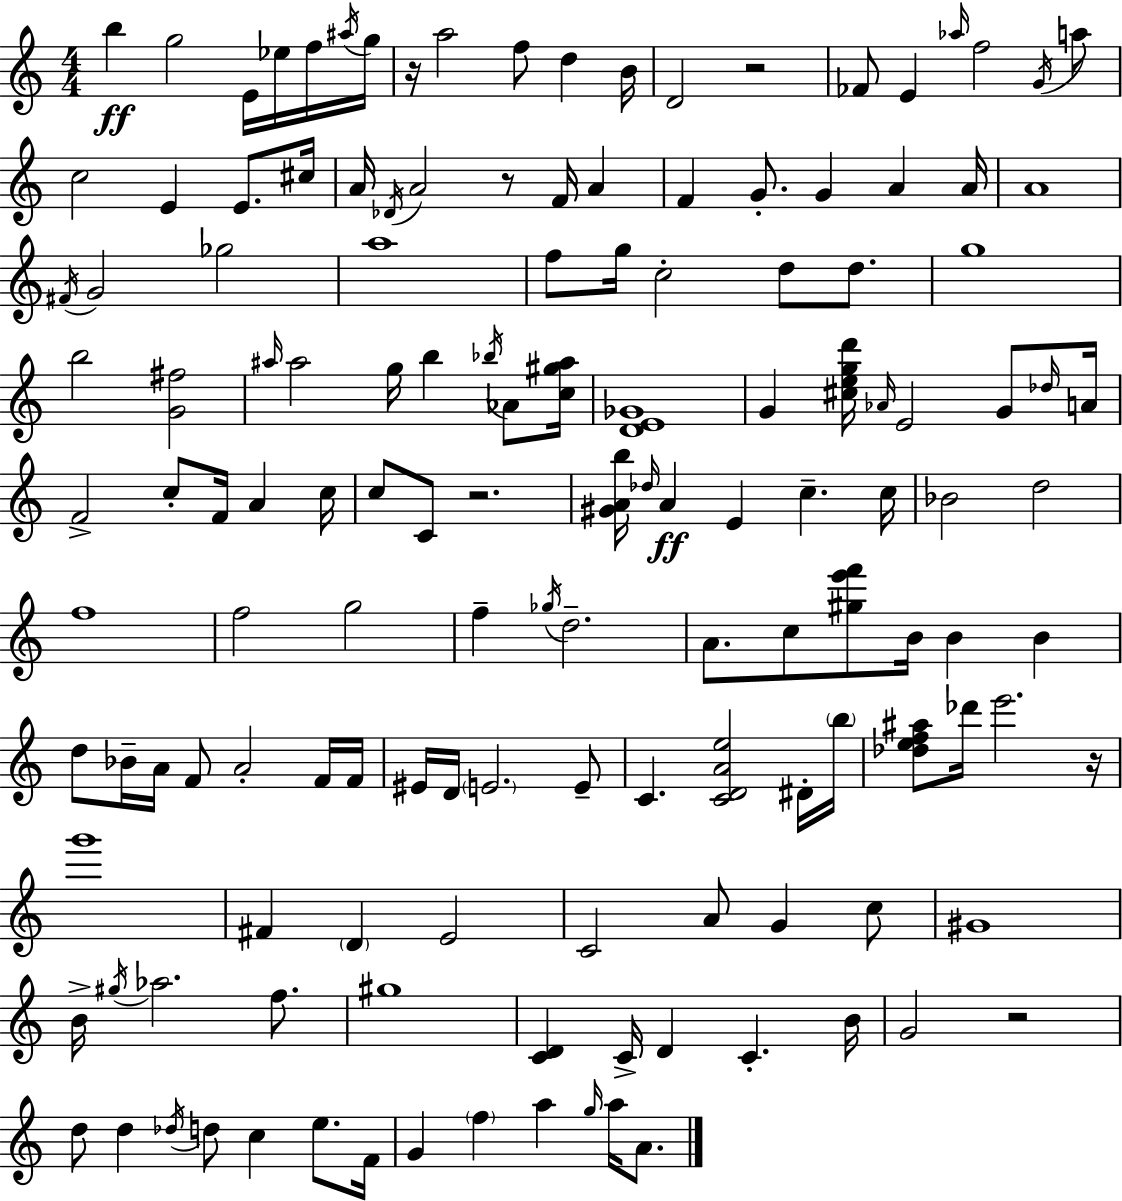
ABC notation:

X:1
T:
M:4/4
L:1/8
K:C
!ff!b2 g4 E/2 _e/2 f/2 {/^a/2} g/2 | z/2 a4 f d2 B/2 | D4 z4 | _F E2 {_a/2} =f4 {/G/2} =a |
c4 E2 E3/2 ^c/2 | A/2 {/_D/2} A4 z F/2 A2 | F2 .G3/2 G2 A2 A/2 | A8 |
{/^F/2} G4 _g4 | a8 | f g/2 .c4 d d3/2 | g8 |
b4 [G^f]4 | {^a/2} ^a4 g/2 b2 {/_b/2} _A [c^g^a]/2 | [DE_G]8 | G2 [^cegd']/2 {_A/2} E4 G {_d/2} =A/2 |
!accent!F4 .c F/2 A2 c/2 | c C z6 | [^GAb]/2 {_d/2} !ff!A2 E2 !tenuto!c3 c/2 | _B4 d4 |
f8 | f4 g4 | !tenuto!f2 {/_g/2} !tenuto!d6 | A3/2 c [^ge'f'] B/2 B2 B2 |
d !tenuto!_B/2 A/2 F .A4 F/2 F/2 | ^E/2 D/2 =E6 !tenuto!=E | C3 [CDAe]4 .^D/2 b/2 | [_def^a] _d'/2 e'6 z/2 |
g'8 | ^F2 D2 E4 | C4 A G2 c | ^G8 |
!accent!B/2 {/^g/2} _a6 f3/2 | ^g8 | [CD]2 !accent!C/2 D2 .C3 B/2 | G4 z4 |
d d2 {/_d/2} =d c2 e3/2 F/2 | G2 f2 a2 {g/2} a/2 A3/2 |]